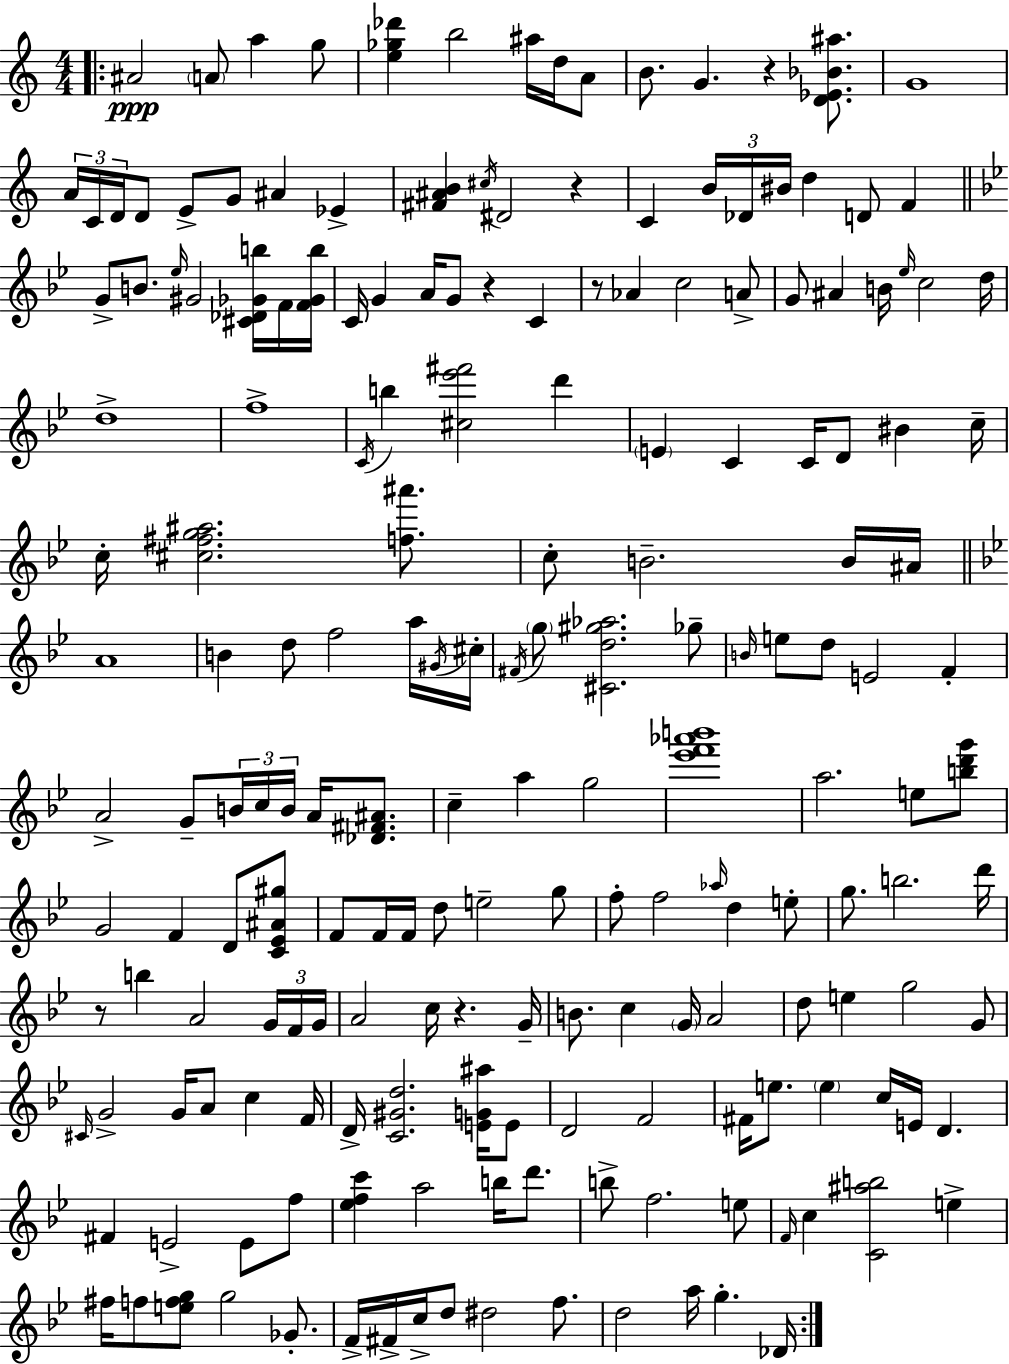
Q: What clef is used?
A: treble